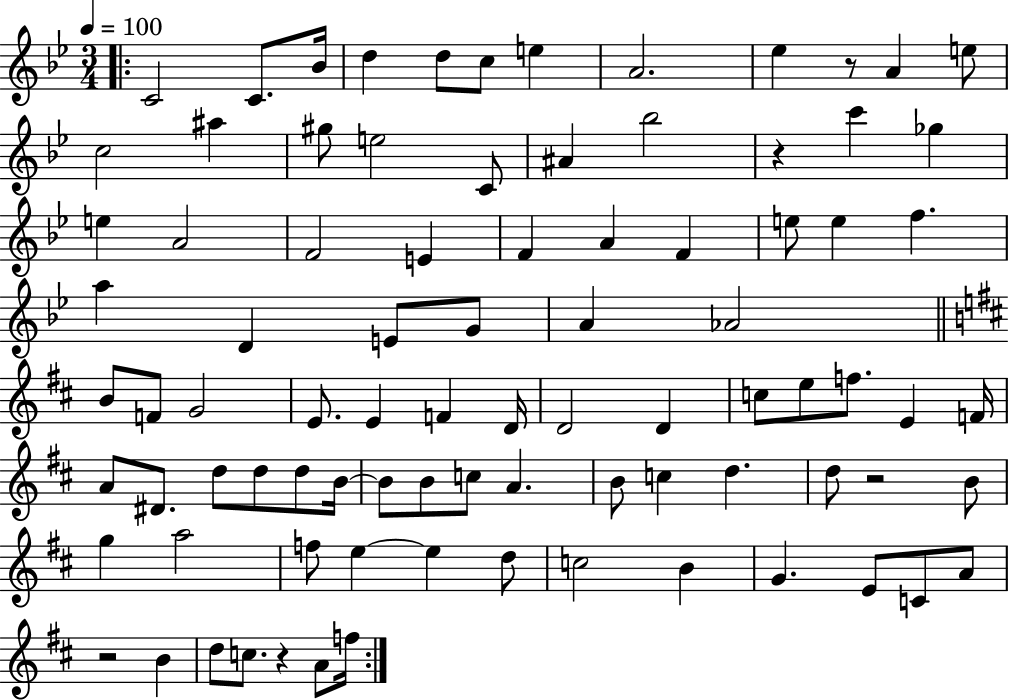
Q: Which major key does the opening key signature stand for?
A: Bb major